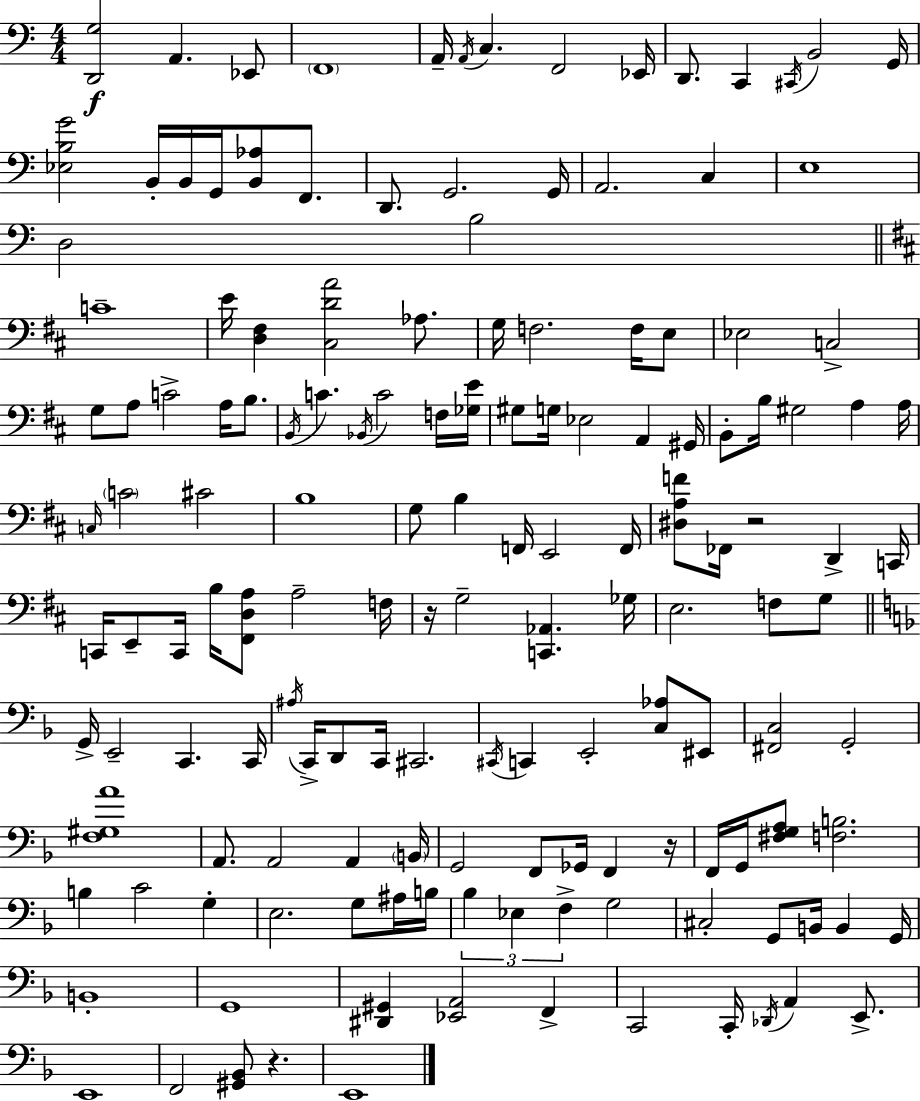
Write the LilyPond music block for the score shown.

{
  \clef bass
  \numericTimeSignature
  \time 4/4
  \key c \major
  <d, g>2\f a,4. ees,8 | \parenthesize f,1 | a,16-- \acciaccatura { a,16 } c4. f,2 ees,16 | d,8. c,4 \acciaccatura { cis,16 } b,2 g,16 | \break <ees b g'>2 b,16-. b,16 g,16 <b, aes>8 f,8. | d,8. g,2. g,16 | a,2. c4 | e1 | \break d2 b2 | \bar "||" \break \key d \major c'1-- | e'16 <d fis>4 <cis d' a'>2 aes8. | g16 f2. f16 e8 | ees2 c2-> | \break g8 a8 c'2-> a16 b8. | \acciaccatura { b,16 } c'4. \acciaccatura { bes,16 } c'2 f16 <ges e'>16 | gis8 g16 ees2 a,4 gis,16 | b,8-. b16 gis2 a4 a16 | \break \grace { c16 } \parenthesize c'2 cis'2 | b1 | g8 b4 f,16 e,2 f,16 | <dis a f'>8 fes,16 r2 d,4-> c,16 | \break c,16 e,8-- c,16 b16 <fis, d a>8 a2-- f16 | r16 g2-- <c, aes,>4. ges16 | e2. f8 g8 | \bar "||" \break \key f \major g,16-> e,2-- c,4. c,16 | \acciaccatura { ais16 } c,16-> d,8 c,16 cis,2. | \acciaccatura { cis,16 } c,4 e,2-. <c aes>8 eis,8 | <fis, c>2 g,2-. | \break <f gis a'>1 | a,8. a,2 a,4 \parenthesize b,16 | g,2 f,8 ges,16 f,4 r16 | f,16 g,16 <fis g a>8 <f b>2. | \break b4 c'2 g4-. | e2. g8 ais16 b16 | \tuplet 3/2 { bes4 ees4 f4-> } g2 | cis2-. g,8 b,16 b,4 g,16 | \break b,1-. | g,1 | <dis, gis,>4 <ees, a,>2 f,4-> | c,2 c,16-. \acciaccatura { des,16 } a,4 e,8.-> | \break e,1 | f,2 <gis, bes,>8 r4. | e,1 | \bar "|."
}